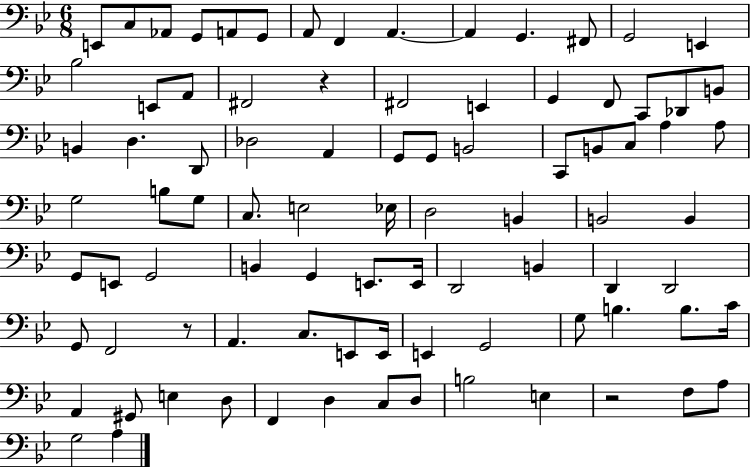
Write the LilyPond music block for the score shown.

{
  \clef bass
  \numericTimeSignature
  \time 6/8
  \key bes \major
  e,8 c8 aes,8 g,8 a,8 g,8 | a,8 f,4 a,4.~ | a,4 g,4. fis,8 | g,2 e,4 | \break bes2 e,8 a,8 | fis,2 r4 | fis,2 e,4 | g,4 f,8 c,8 des,8 b,8 | \break b,4 d4. d,8 | des2 a,4 | g,8 g,8 b,2 | c,8 b,8 c8 a4 a8 | \break g2 b8 g8 | c8. e2 ees16 | d2 b,4 | b,2 b,4 | \break g,8 e,8 g,2 | b,4 g,4 e,8. e,16 | d,2 b,4 | d,4 d,2 | \break g,8 f,2 r8 | a,4. c8. e,8 e,16 | e,4 g,2 | g8 b4. b8. c'16 | \break a,4 gis,8 e4 d8 | f,4 d4 c8 d8 | b2 e4 | r2 f8 a8 | \break g2 a4 | \bar "|."
}